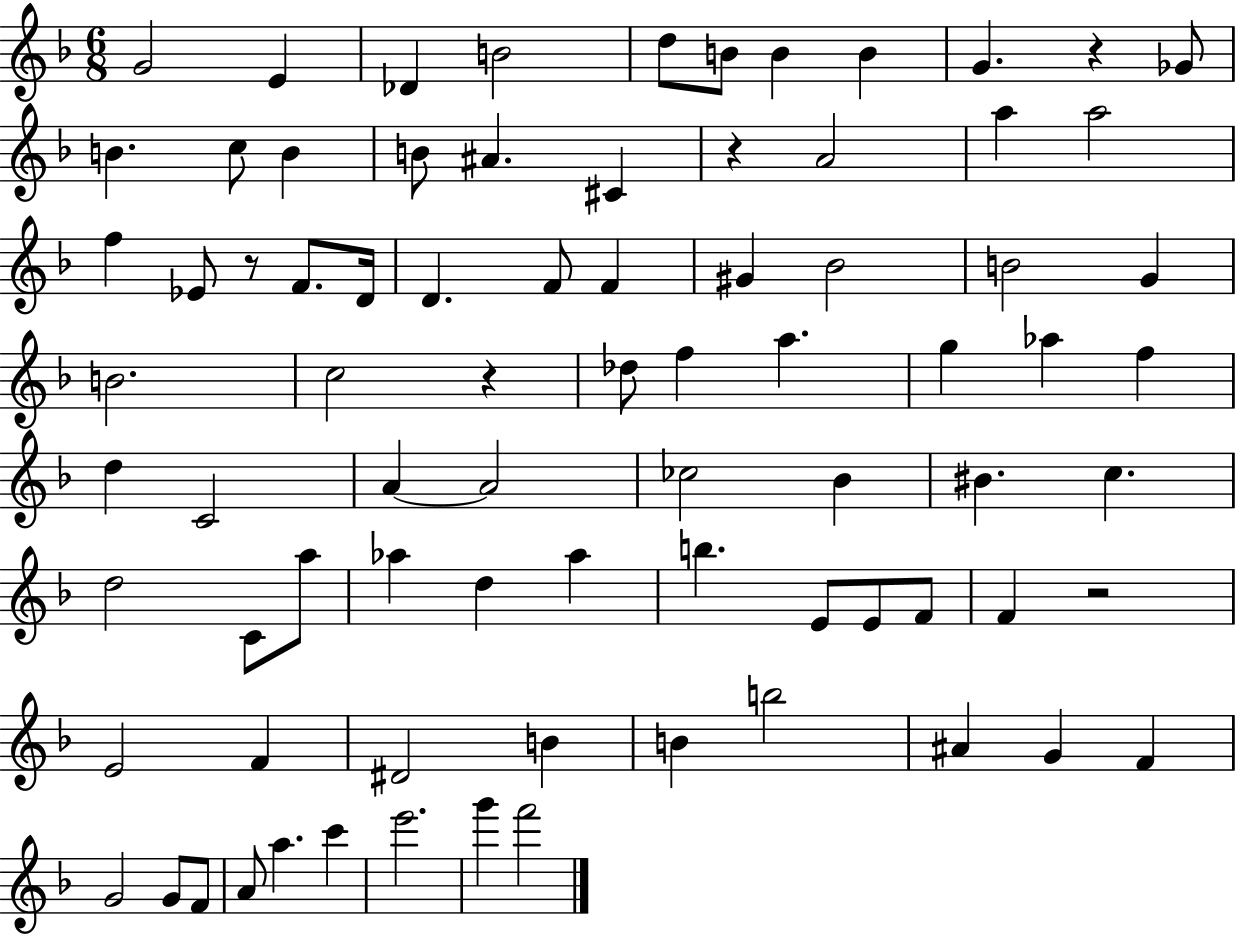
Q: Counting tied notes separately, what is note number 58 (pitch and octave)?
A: E4